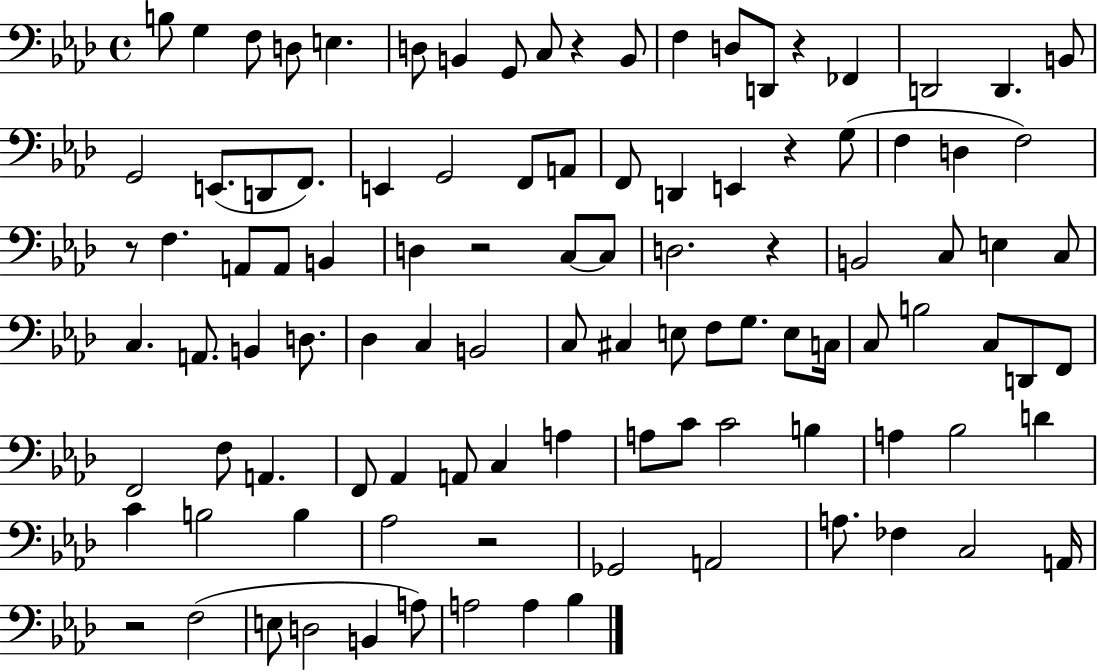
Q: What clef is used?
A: bass